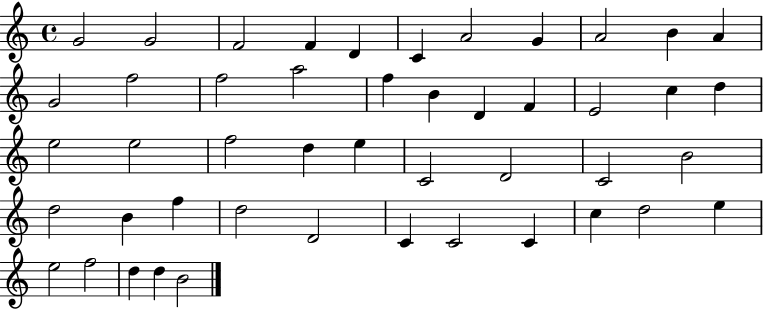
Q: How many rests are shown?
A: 0